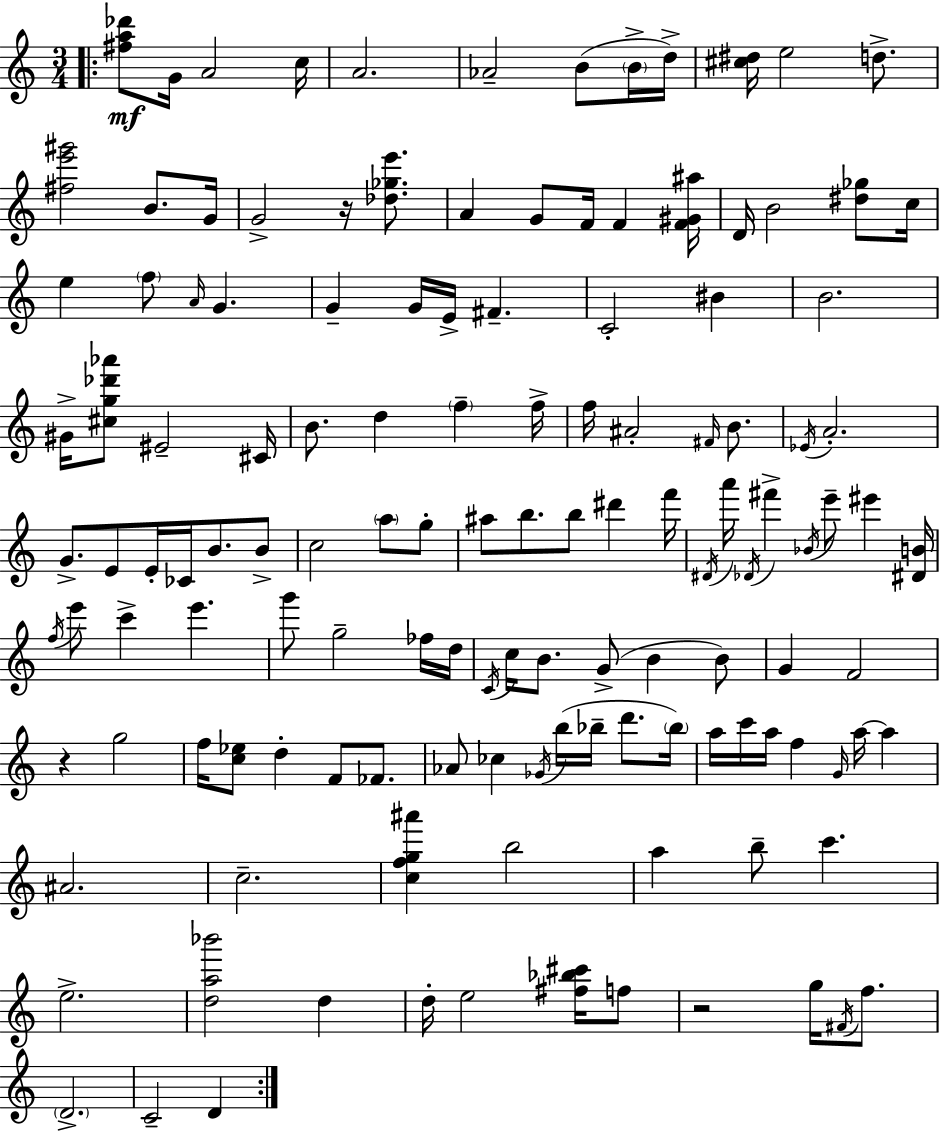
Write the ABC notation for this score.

X:1
T:
M:3/4
L:1/8
K:C
|: !mf![^fa_d'] G/2 A4 c/2 | A6 | !tenuto!_A4 (B !accent!B/2 !accent!d/2) | [^c^d]/2 e4 !accent!=d3/2 |
[^fe'^g']4 B3/2 =G/2 | !accent!G4 z/2 [_d_ge']3/2 | A2 G F/2 F2 [F^G^a]/2 | D/2 B4 [^d_g] c/2 |
e2 f {A/2} G3 | !tenuto!G2 G/2 !accent!E/2 !tenuto!^F3 | .C4 ^B2 | B6 |
!accent!^G/2 [^c=g_d'_a'] !tenuto!^E4 ^C/2 | B3/2 d2 !tenuto!f2 !accent!f/2 | f/2 .^A4 {^F/2} B3/2 | {/_E/2} .A6 |
!accent!G3/2 E .E/2 _C/2 B3/2 !accent!B | c4 a .g | ^a b3/2 b ^d'2 f'/2 | {/^D/2} a'/2 {/_D/2} !accent!^f'2 {/_B/2} !tenuto!e' ^e'2 [^D=B]/2 |
{/f/2} e' !accent!c'2 e'3 | g' !tenuto!g4 _f/2 d/2 | {/C/2} c/2 B3/2 (!accent!G B2 B) | G2 F4 |
z2 g4 | f/2 [c_e] .d2 F _F3/2 | _A _c2 {/_G/2} (b/2 !tenuto!_b/2 d'3/2 _b/2) | a/2 c'/2 a/2 f2 {G/2} a/2- a2 |
^A6 | !tenuto!c6 | [cfg^a']2 b4 | a2 !tenuto!b c'3 |
!accent!e6 | [da_b']4 d2 | .d/2 e4 [^f_b^c']/2 =f | z4 g/2 {/^F/2} =f3/2 |
!accent!D6 | !tenuto!C4 D2 :|